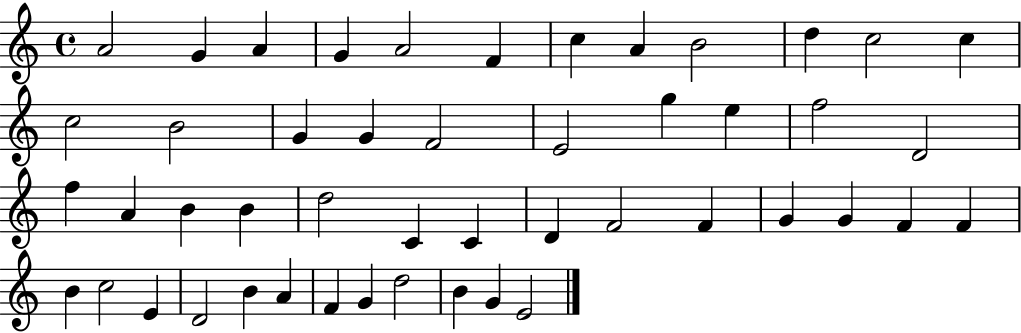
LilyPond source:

{
  \clef treble
  \time 4/4
  \defaultTimeSignature
  \key c \major
  a'2 g'4 a'4 | g'4 a'2 f'4 | c''4 a'4 b'2 | d''4 c''2 c''4 | \break c''2 b'2 | g'4 g'4 f'2 | e'2 g''4 e''4 | f''2 d'2 | \break f''4 a'4 b'4 b'4 | d''2 c'4 c'4 | d'4 f'2 f'4 | g'4 g'4 f'4 f'4 | \break b'4 c''2 e'4 | d'2 b'4 a'4 | f'4 g'4 d''2 | b'4 g'4 e'2 | \break \bar "|."
}